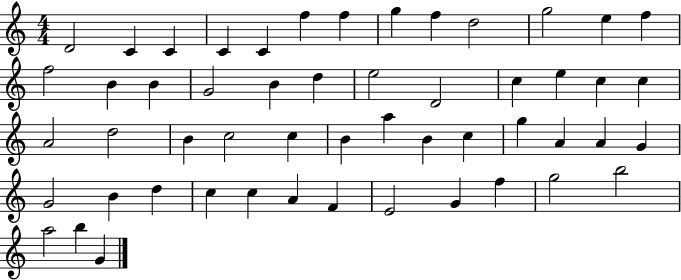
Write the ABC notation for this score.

X:1
T:
M:4/4
L:1/8
K:C
D4 C2 C2 | C2 C2 f2 f2 | g2 f2 d4 | g4 e2 f2 |
f4 B2 B2 | G4 B2 d2 | e4 D4 | c2 e2 c2 c2 |
A4 d4 | B2 c4 c2 | B2 a2 B2 c2 | g2 A2 A2 G2 |
G4 B2 d2 | c2 c2 A2 F2 | E4 G2 f2 | g4 b4 |
a4 b2 G2 |]